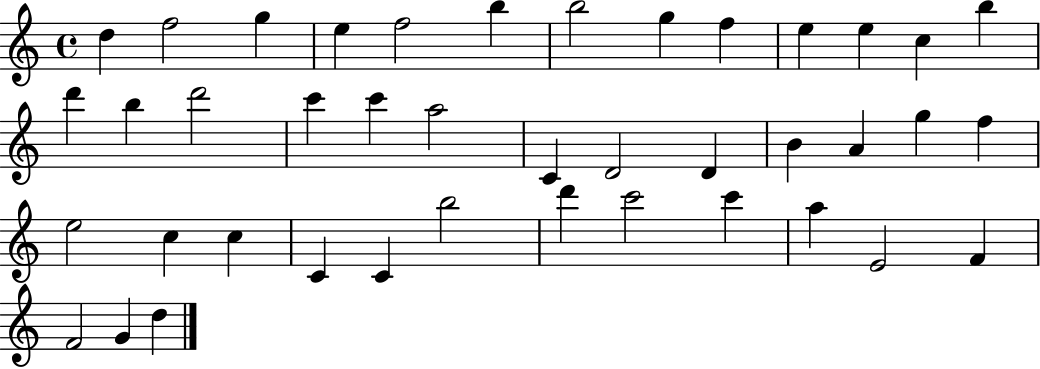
{
  \clef treble
  \time 4/4
  \defaultTimeSignature
  \key c \major
  d''4 f''2 g''4 | e''4 f''2 b''4 | b''2 g''4 f''4 | e''4 e''4 c''4 b''4 | \break d'''4 b''4 d'''2 | c'''4 c'''4 a''2 | c'4 d'2 d'4 | b'4 a'4 g''4 f''4 | \break e''2 c''4 c''4 | c'4 c'4 b''2 | d'''4 c'''2 c'''4 | a''4 e'2 f'4 | \break f'2 g'4 d''4 | \bar "|."
}